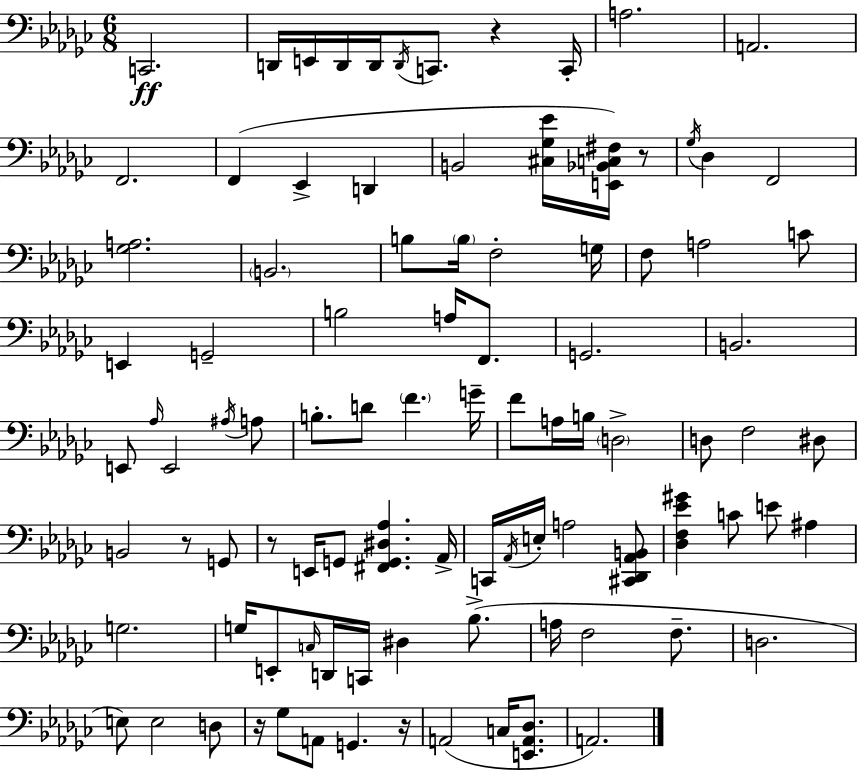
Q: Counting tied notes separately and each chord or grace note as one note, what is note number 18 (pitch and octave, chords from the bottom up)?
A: Gb3